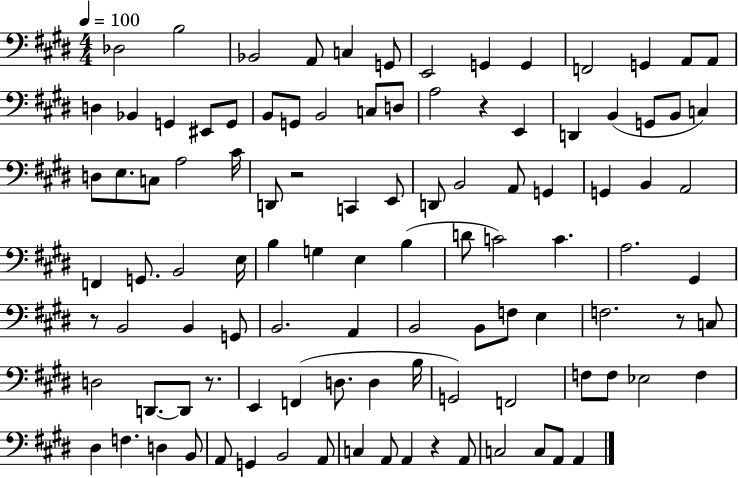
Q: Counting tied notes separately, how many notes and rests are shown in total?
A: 105